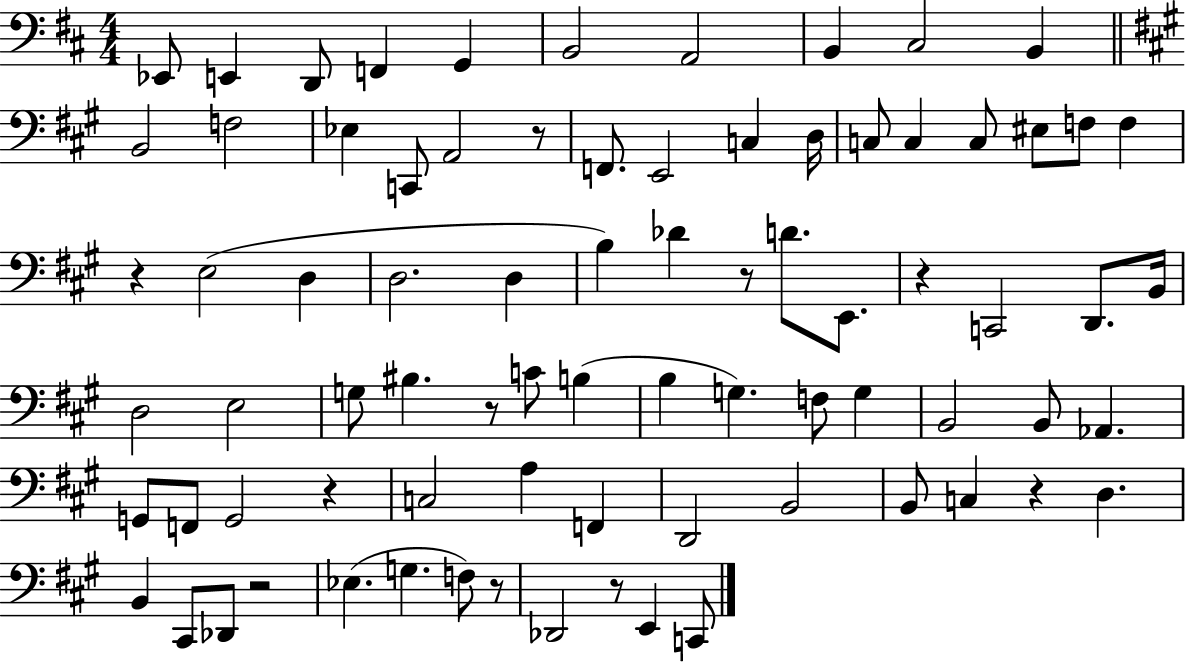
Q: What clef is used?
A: bass